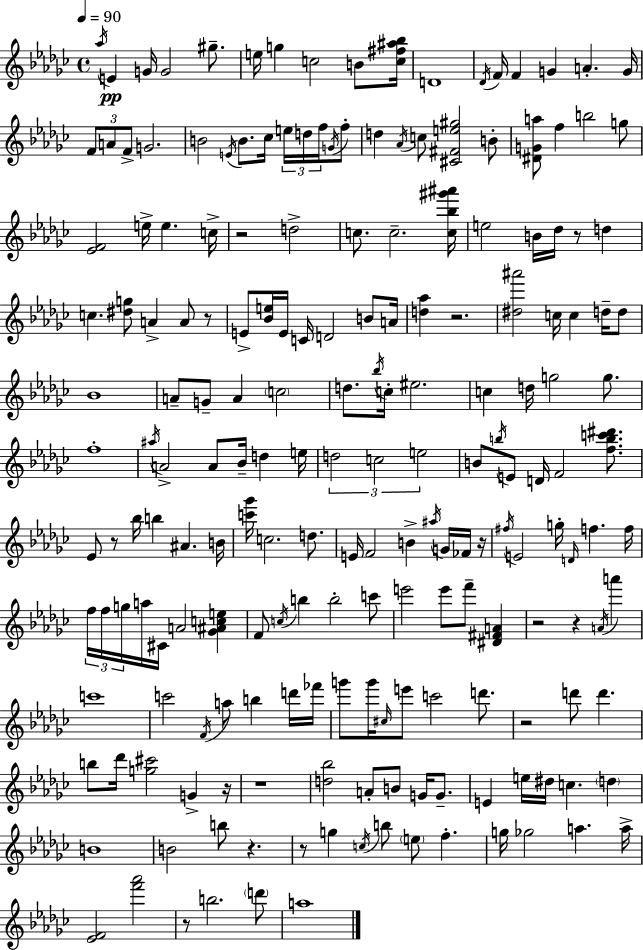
{
  \clef treble
  \time 4/4
  \defaultTimeSignature
  \key ees \minor
  \tempo 4 = 90
  \acciaccatura { aes''16 }\pp e'4 g'16 g'2 gis''8.-- | e''16 g''4 c''2 b'8 <c'' fis'' ais'' bes''>16 | d'1 | \acciaccatura { des'16 } f'16 f'4 g'4 a'4.-. g'16 | \break \tuplet 3/2 { f'8 a'8 f'8-> } g'2. | b'2 \acciaccatura { e'16 } b'8. ces''16 \tuplet 3/2 { e''16 d''16 f''16 } \acciaccatura { g'16 } f''8-. | d''4 \acciaccatura { aes'16 } c''8 <cis' fis' e'' gis''>2 b'8-. | <dis' g' a''>8 f''4 b''2 g''8 | \break <ees' f'>2 e''16-> e''4. c''16-> | r2 d''2-> | c''8. c''2.-- <c'' bes'' gis''' ais'''>16 | e''2 b'16 des''16 r8 d''4 | \break c''4. <dis'' g''>8 a'4-> a'8 r8 | e'8-> <bes' e''>16 e'16 c'16 d'2 b'8 a'16 | <d'' aes''>4 r2. | <dis'' ais'''>2 c''16 c''4 d''16-- d''8 | \break bes'1 | a'8-- g'8-- a'4 \parenthesize c''2 | d''8. \acciaccatura { bes''16 } c''16-. eis''2. | c''4 d''16 g''2 g''8. | \break f''1-. | \acciaccatura { ais''16 } a'2-> a'8 bes'16-- d''4 e''16 | \tuplet 3/2 { d''2 c''2 e''2 } | b'8 \acciaccatura { b''16 } e'8 d'16 f'2 <f'' b'' c''' dis'''>8. | \break ees'8 r8 bes''16 b''4 ais'4. b'16 | <c''' ges'''>16 c''2. d''8. | e'16 f'2 b'4-> \acciaccatura { ais''16 } g'16 fes'16 r16 | \acciaccatura { fis''16 } e'2 g''16-. \grace { d'16 } f''4. f''16 | \break \tuplet 3/2 { f''16 f''16 g''16 } a''16 cis'16 a'2 <ges' ais' c'' e''>4 | f'8 \acciaccatura { c''16 } b''4 b''2-. c'''8 | e'''2 e'''8 f'''8-- <dis' fis' a'>4 | r2 r4 \acciaccatura { a'16 } a'''4 | \break c'''1 | c'''2 \acciaccatura { f'16 } a''8 b''4 d'''16 fes'''16 | g'''8 g'''16 \grace { cis''16 } e'''8 c'''2 d'''8. | r2 d'''8 d'''4. | \break b''8 des'''16 <g'' cis'''>2 g'4-> r16 | r1 | <d'' bes''>2 a'8-. b'8 g'16 g'8.-- | e'4 e''16 dis''16 c''4. \parenthesize d''4 | \break b'1 | b'2 b''8 r4. | r8 g''4 \acciaccatura { c''16 } b''8 \parenthesize e''8 f''4.-. | g''16 ges''2 a''4. a''16-> | \break <ees' f'>2 <f''' aes'''>2 | r8 b''2. \parenthesize d'''8 | a''1 | \bar "|."
}